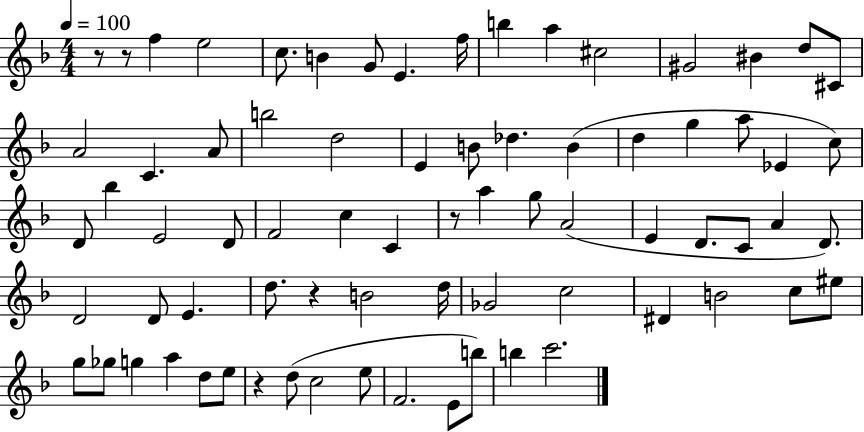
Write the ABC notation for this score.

X:1
T:
M:4/4
L:1/8
Q:1/4=100
K:F
z z f2 e4 | c3/2 =B2 G E3 f/2 | =b2 a2 ^c4 | ^G4 ^B2 d ^C |
A4 C3 A | =b4 d4 | E2 =B _d3 (=B2 | d2 g2 a _E2 c) |
D b2 E4 D | F4 c2 C2 | z a2 g (A4 | E2 D3/2 C A2 D3/2) |
D4 D E3 | d3/2 z2 =B4 d/2 | _G4 c4 | ^D2 =B4 c ^e |
g _g =g2 a2 d e | z2 (d c4 e | F6 E =b) | =b2 c'6 |]